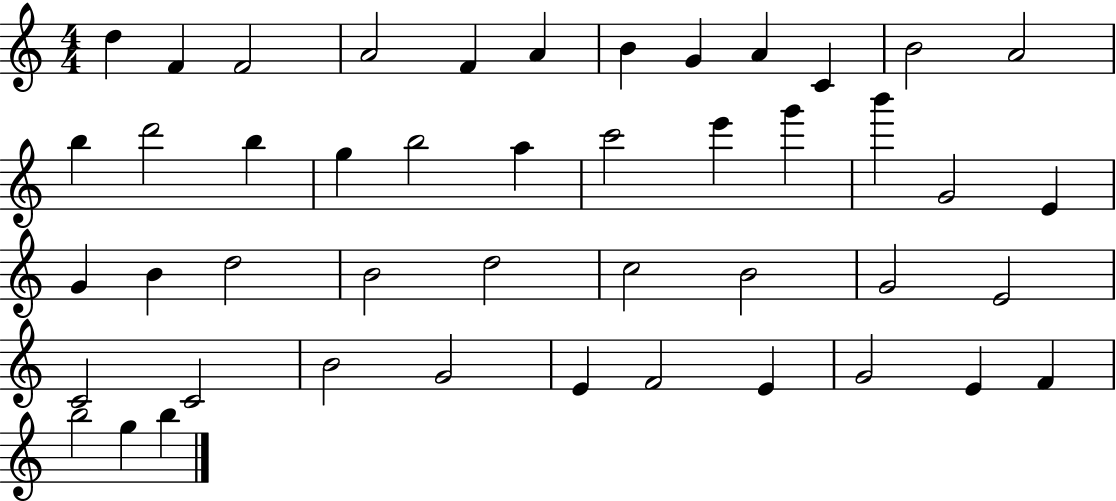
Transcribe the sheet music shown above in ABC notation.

X:1
T:
M:4/4
L:1/8
K:C
d2 F2 F4 | A4 F2 A2 | B2 G2 A2 C2 | B4 A4 |
b2 d'4 b2 | g2 b4 a2 | c'4 e'2 g'2 | b'2 G4 E2 |
G2 B2 d4 | B4 d4 | c4 B4 | G4 E4 |
C4 C4 | B4 G4 | E2 F4 E2 | G4 E2 F2 |
b4 g2 b2 |]